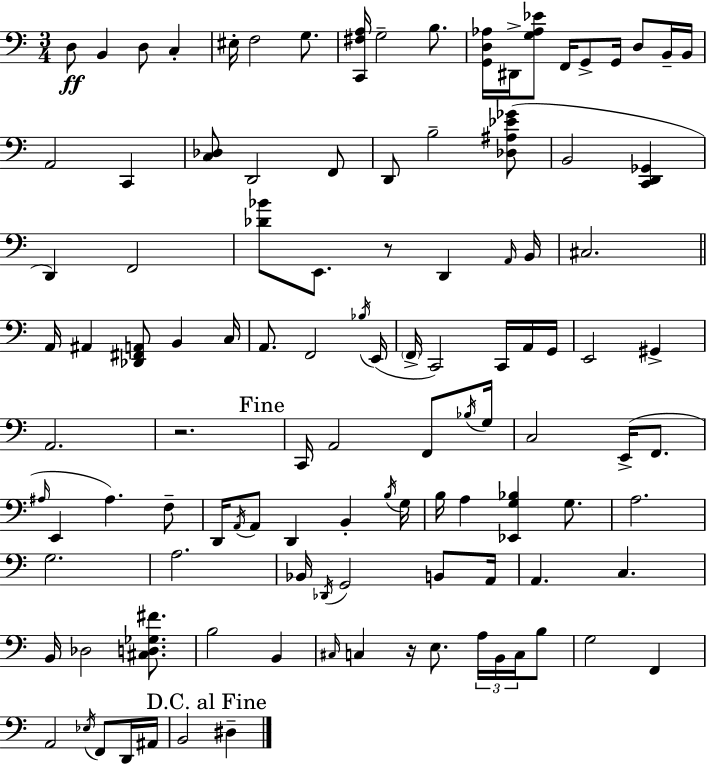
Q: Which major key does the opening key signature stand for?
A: C major